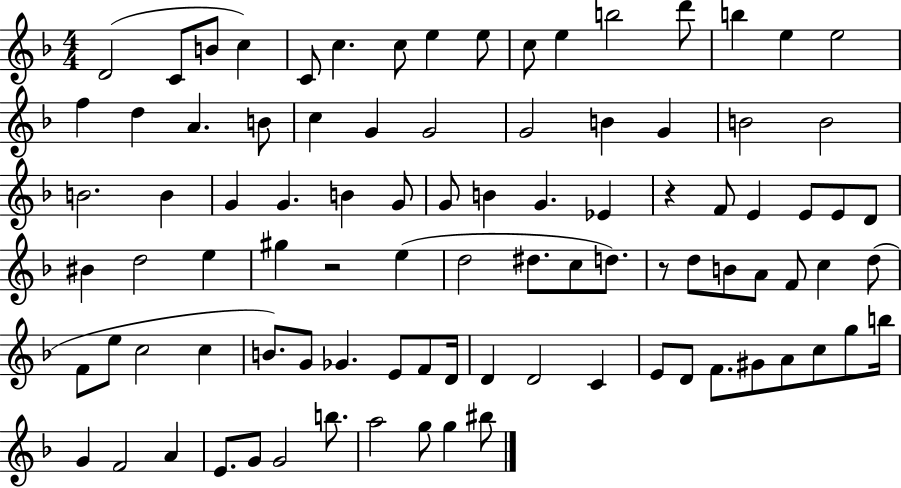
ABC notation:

X:1
T:
M:4/4
L:1/8
K:F
(D4 C =B c2) | C c3 c e2 e | c e2 =b4 d' | =b2 e2 e4 |
f2 d2 A3 =B | c2 G2 G4 | G4 =B2 G2 | =B4 =B4 |
=B6 =B2 | G2 G3 =B2 G | G =B2 G3 _E2 | z2 F E2 E E D |
^B2 d4 e2 | ^g2 z4 (e2 | d4 ^d3/2 c =d3/2) | z d =B A F c2 (d |
F e c4 c2 | =B3/2) G _G3 E F D/2 | D2 D4 C2 | E D F3/2 ^G A c =g =b/2 |
G2 F4 A2 | E3/2 G G4 =b3/2 | a4 g g2 ^b |]